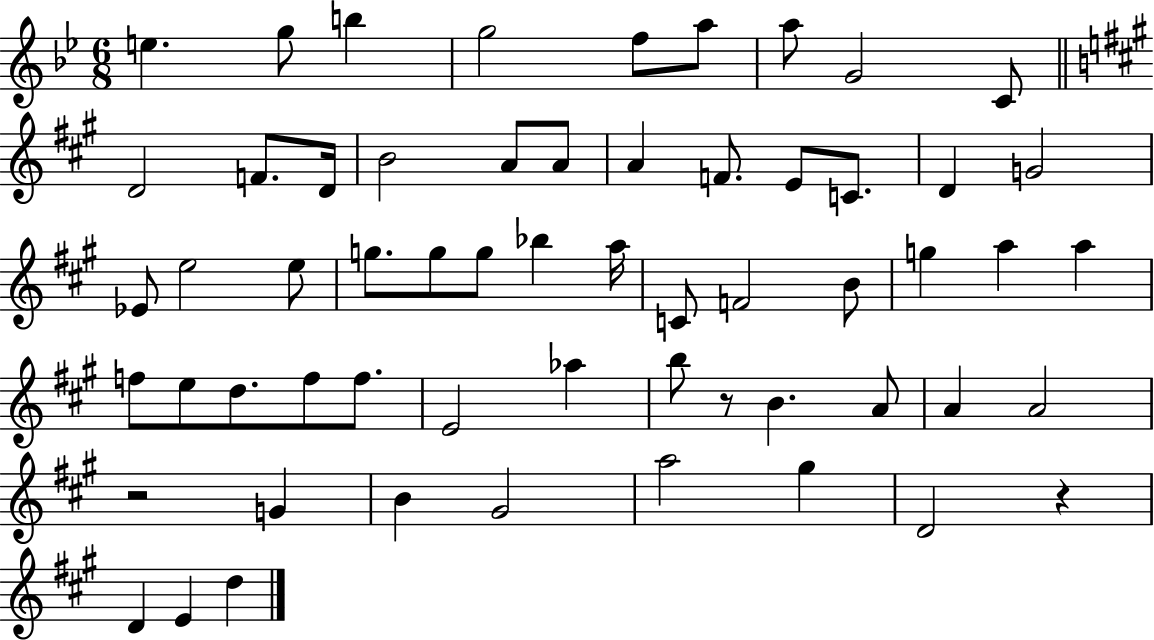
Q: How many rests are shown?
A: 3